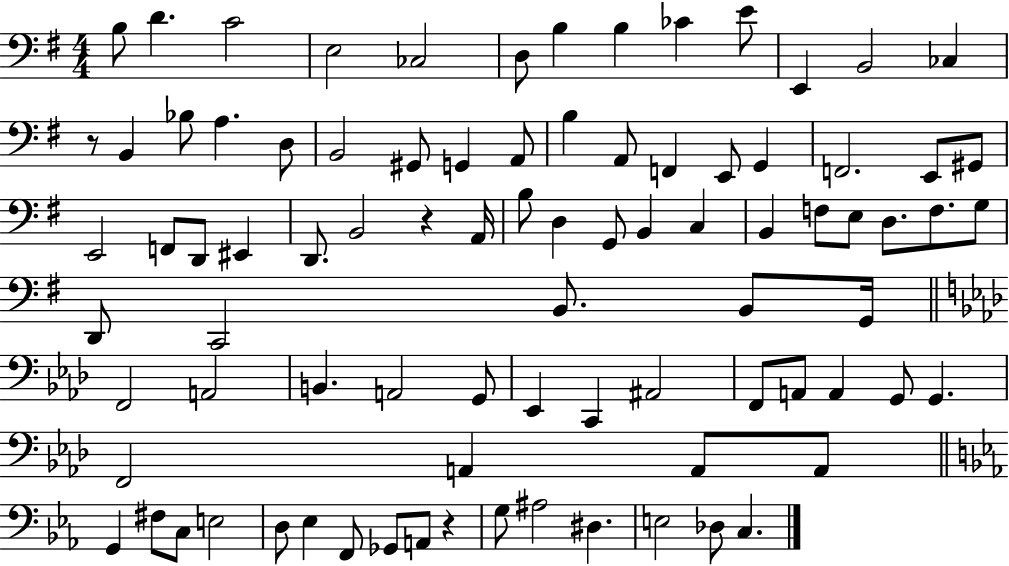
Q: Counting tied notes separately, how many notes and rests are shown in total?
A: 87